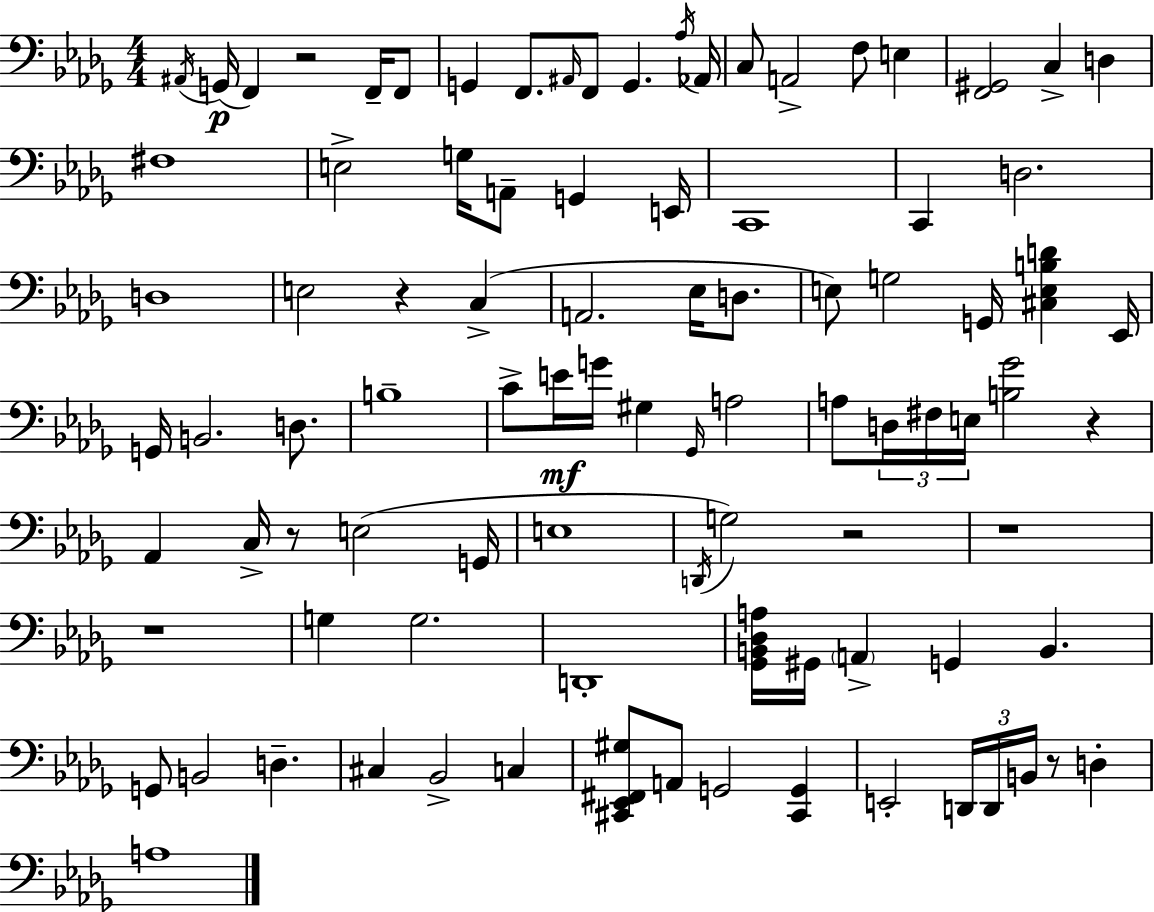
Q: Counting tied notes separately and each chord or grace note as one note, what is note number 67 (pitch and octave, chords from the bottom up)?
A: A2